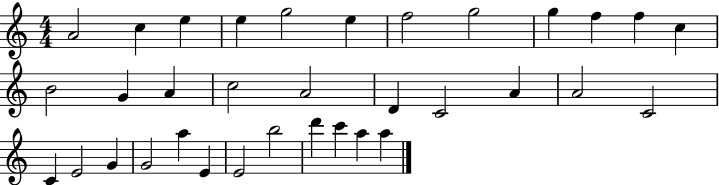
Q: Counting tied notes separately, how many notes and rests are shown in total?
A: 34